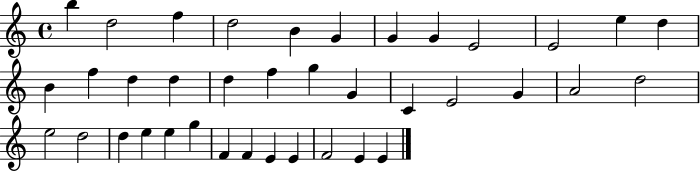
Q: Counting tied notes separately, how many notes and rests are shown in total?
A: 38